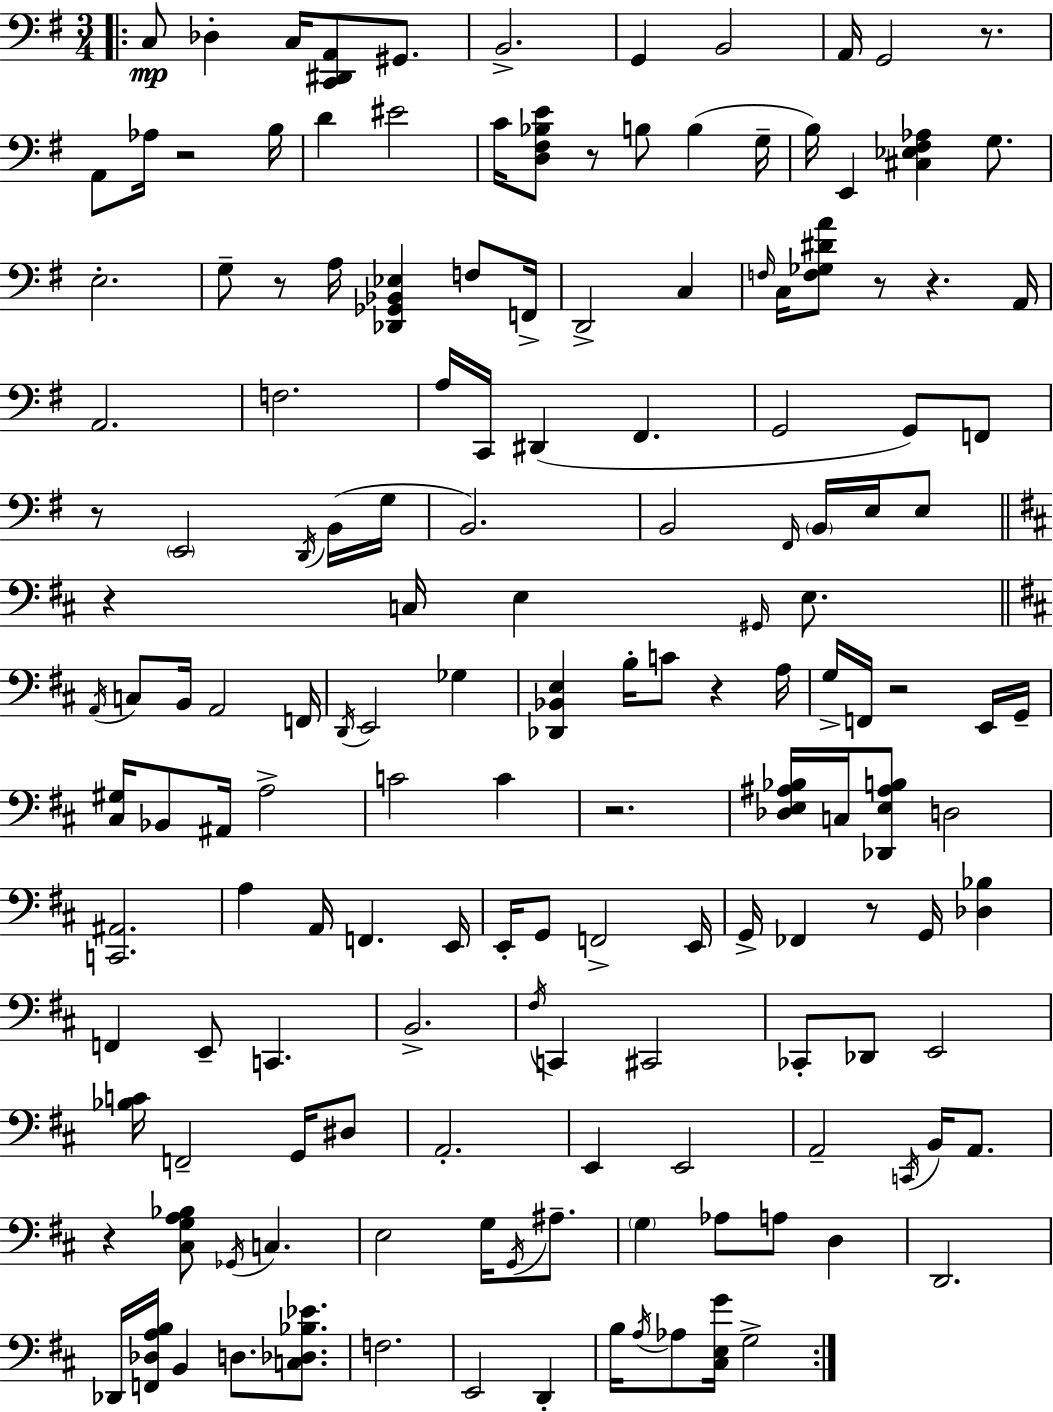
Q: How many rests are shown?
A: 13